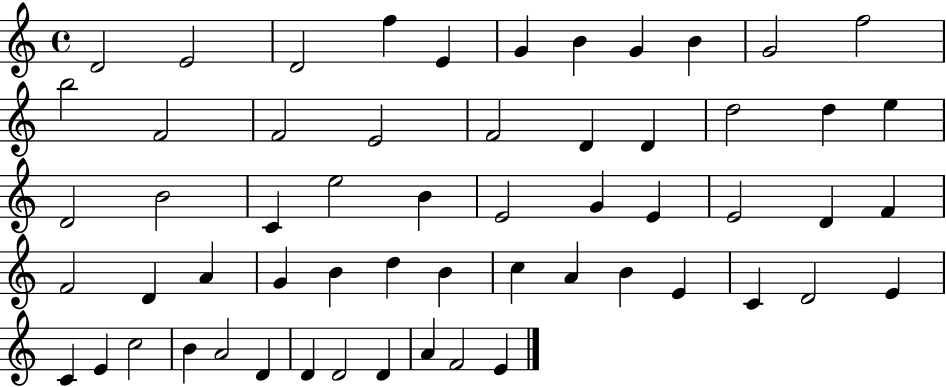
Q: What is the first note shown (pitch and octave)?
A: D4